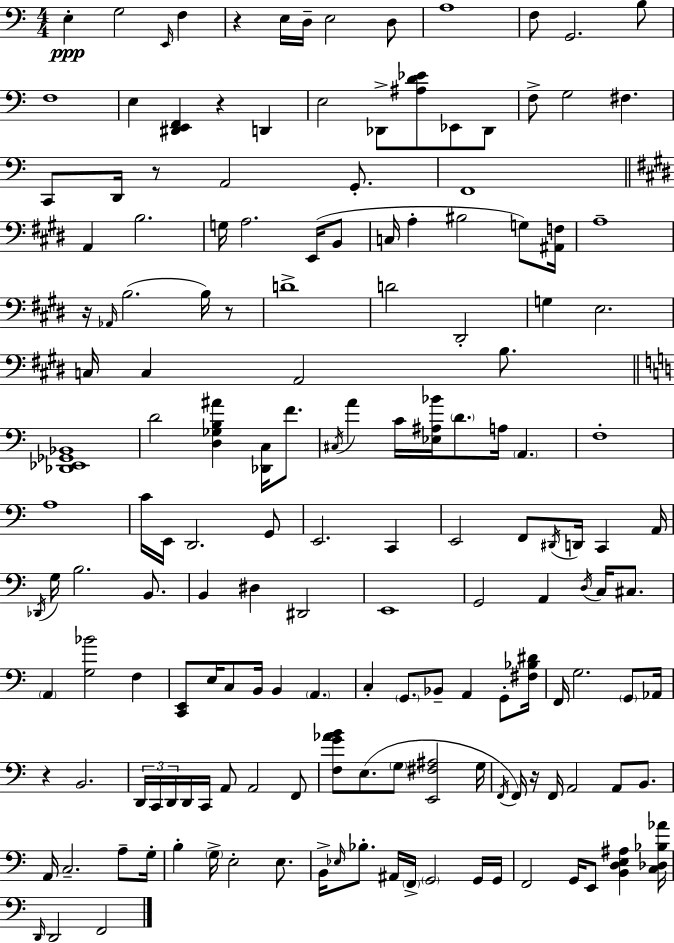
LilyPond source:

{
  \clef bass
  \numericTimeSignature
  \time 4/4
  \key a \minor
  e4-.\ppp g2 \grace { e,16 } f4 | r4 e16 d16-- e2 d8 | a1 | f8 g,2. b8 | \break f1 | e4 <dis, e, f,>4 r4 d,4 | e2 des,8-> <ais d' ees'>8 ees,8 des,8 | f8-> g2 fis4. | \break c,8 d,16 r8 a,2 g,8.-. | f,1 | \bar "||" \break \key e \major a,4 b2. | g16 a2. e,16( b,8 | c16 a4-. bis2 g8) <ais, f>16 | a1-- | \break r16 \grace { aes,16 }( b2. b16) r8 | d'1-> | d'2 dis,2-. | g4 e2. | \break c16 c4 a,2 b8. | \bar "||" \break \key c \major <des, ees, ges, bes,>1 | d'2 <d ges b ais'>4 <des, c>16 f'8. | \acciaccatura { cis16 } a'4 c'16 <ees ais bes'>16 \parenthesize d'8. a16 \parenthesize a,4. | f1-. | \break a1 | c'16 e,16 d,2. g,8 | e,2. c,4 | e,2 f,8 \acciaccatura { dis,16 } d,16 c,4 a,16 | \break \acciaccatura { des,16 } g16 b2. b,8. | b,4 dis4 dis,2 | e,1 | g,2 a,4 \acciaccatura { d16 } c16 cis8. | \break \parenthesize a,4 <g bes'>2 f4 | <c, e,>8 e16 c8 b,16 b,4 \parenthesize a,4. | c4-. \parenthesize g,8. bes,8-- a,4 g,8-. <fis bes dis'>16 | f,16 g2. \parenthesize g,8 aes,16 | \break r4 b,2. | \tuplet 3/2 { d,16 c,16 d,16 } d,16 c,16 a,8 a,2 f,8 | <f g' aes' b'>8 e8.( \parenthesize g8 <e, fis ais>2 g16 | \acciaccatura { f,16 } f,16) r16 f,16 a,2 a,8 b,8. | \break a,16 c2.-- a8-- g16-. | b4-. \parenthesize g16-> e2-. e8. | b,16-> \grace { ees16 } bes8.-. ais,16 \parenthesize f,16-> \parenthesize g,2 g,16 g,16 | f,2 g,16 e,8 <b, d e ais>4 <c des bes aes'>16 | \break \grace { d,16 } d,2 f,2 | \bar "|."
}